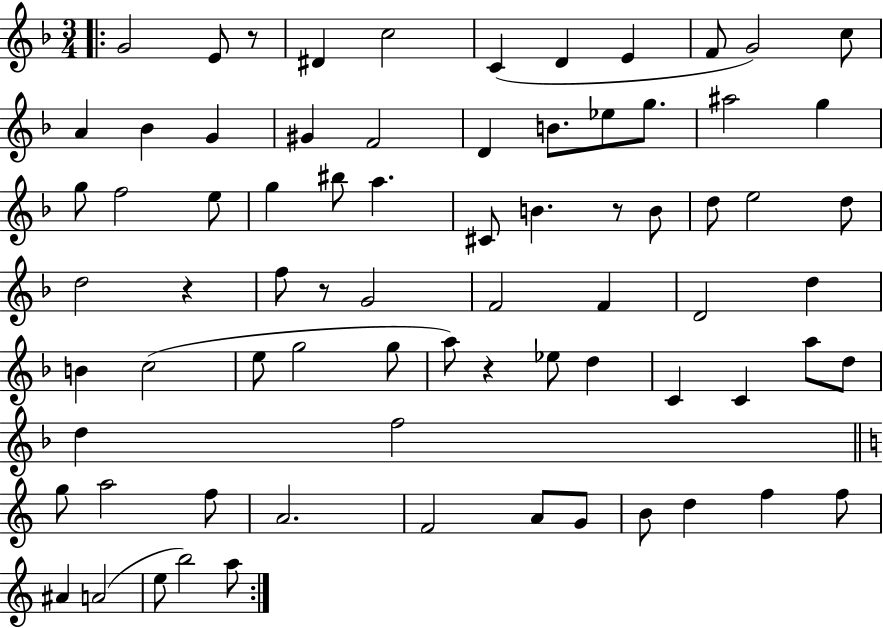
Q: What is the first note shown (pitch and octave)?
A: G4